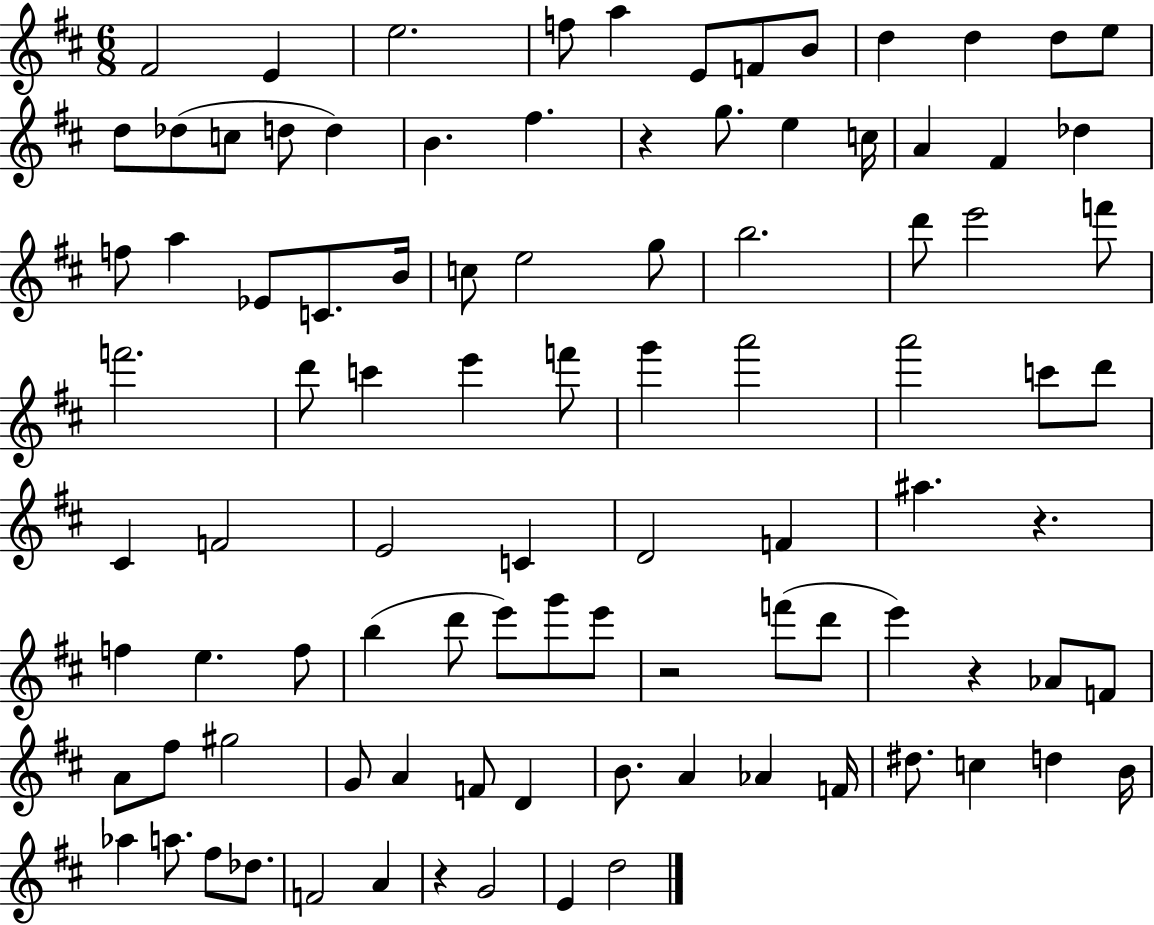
{
  \clef treble
  \numericTimeSignature
  \time 6/8
  \key d \major
  fis'2 e'4 | e''2. | f''8 a''4 e'8 f'8 b'8 | d''4 d''4 d''8 e''8 | \break d''8 des''8( c''8 d''8 d''4) | b'4. fis''4. | r4 g''8. e''4 c''16 | a'4 fis'4 des''4 | \break f''8 a''4 ees'8 c'8. b'16 | c''8 e''2 g''8 | b''2. | d'''8 e'''2 f'''8 | \break f'''2. | d'''8 c'''4 e'''4 f'''8 | g'''4 a'''2 | a'''2 c'''8 d'''8 | \break cis'4 f'2 | e'2 c'4 | d'2 f'4 | ais''4. r4. | \break f''4 e''4. f''8 | b''4( d'''8 e'''8) g'''8 e'''8 | r2 f'''8( d'''8 | e'''4) r4 aes'8 f'8 | \break a'8 fis''8 gis''2 | g'8 a'4 f'8 d'4 | b'8. a'4 aes'4 f'16 | dis''8. c''4 d''4 b'16 | \break aes''4 a''8. fis''8 des''8. | f'2 a'4 | r4 g'2 | e'4 d''2 | \break \bar "|."
}